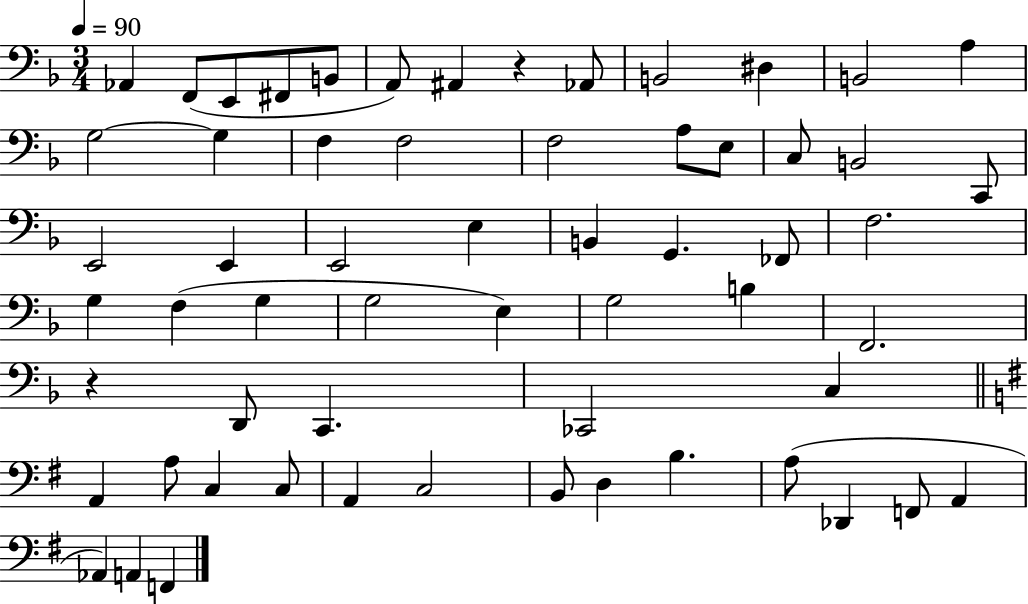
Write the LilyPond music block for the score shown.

{
  \clef bass
  \numericTimeSignature
  \time 3/4
  \key f \major
  \tempo 4 = 90
  aes,4 f,8( e,8 fis,8 b,8 | a,8) ais,4 r4 aes,8 | b,2 dis4 | b,2 a4 | \break g2~ g4 | f4 f2 | f2 a8 e8 | c8 b,2 c,8 | \break e,2 e,4 | e,2 e4 | b,4 g,4. fes,8 | f2. | \break g4 f4( g4 | g2 e4) | g2 b4 | f,2. | \break r4 d,8 c,4. | ces,2 c4 | \bar "||" \break \key e \minor a,4 a8 c4 c8 | a,4 c2 | b,8 d4 b4. | a8( des,4 f,8 a,4 | \break aes,4) a,4 f,4 | \bar "|."
}